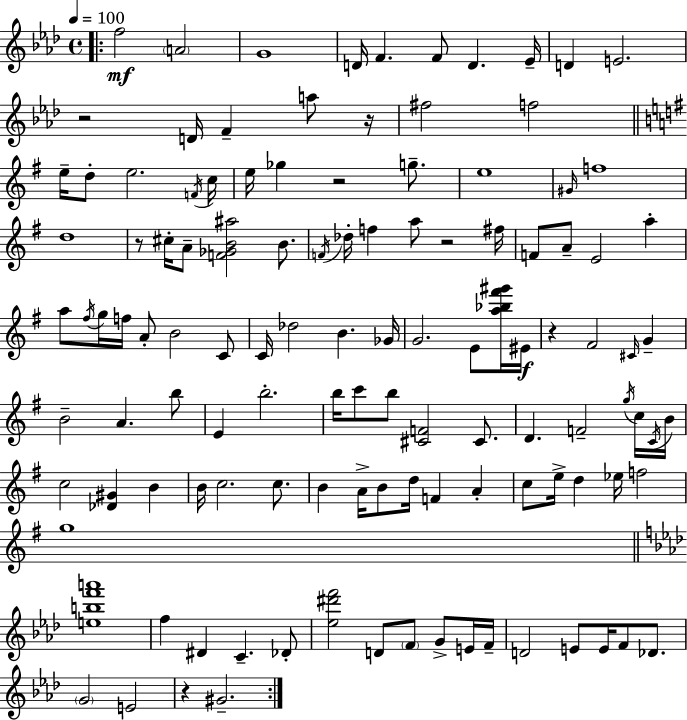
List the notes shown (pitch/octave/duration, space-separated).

F5/h A4/h G4/w D4/s F4/q. F4/e D4/q. Eb4/s D4/q E4/h. R/h D4/s F4/q A5/e R/s F#5/h F5/h E5/s D5/e E5/h. {F4/s} C5/s E5/s Gb5/q R/h G5/e. E5/w {G#4/s} F5/w D5/w R/e C#5/s A4/e [F4,Gb4,B4,A#5]/h B4/e. {F4/s} Db5/s F5/q A5/e R/h F#5/s F4/e A4/e E4/h A5/q A5/e {F#5/s} G5/s F5/s A4/e B4/h C4/e C4/s Db5/h B4/q. Gb4/s G4/h. E4/e [A5,Bb5,F#6,G#6]/s E#4/s R/q F#4/h {C#4/s} G4/q B4/h A4/q. B5/e E4/q B5/h. B5/s C6/e B5/e [C#4,F4]/h C#4/e. D4/q. F4/h {G5/s} C5/s {C4/s} B4/s C5/h [Db4,G#4]/q B4/q B4/s C5/h. C5/e. B4/q A4/s B4/e D5/s F4/q A4/q C5/e E5/s D5/q Eb5/s F5/h G5/w [E5,B5,F6,A6]/w F5/q D#4/q C4/q. Db4/e [Eb5,D#6,F6]/h D4/e F4/e G4/e E4/s F4/s D4/h E4/e E4/s F4/e Db4/e. G4/h E4/h R/q G#4/h.